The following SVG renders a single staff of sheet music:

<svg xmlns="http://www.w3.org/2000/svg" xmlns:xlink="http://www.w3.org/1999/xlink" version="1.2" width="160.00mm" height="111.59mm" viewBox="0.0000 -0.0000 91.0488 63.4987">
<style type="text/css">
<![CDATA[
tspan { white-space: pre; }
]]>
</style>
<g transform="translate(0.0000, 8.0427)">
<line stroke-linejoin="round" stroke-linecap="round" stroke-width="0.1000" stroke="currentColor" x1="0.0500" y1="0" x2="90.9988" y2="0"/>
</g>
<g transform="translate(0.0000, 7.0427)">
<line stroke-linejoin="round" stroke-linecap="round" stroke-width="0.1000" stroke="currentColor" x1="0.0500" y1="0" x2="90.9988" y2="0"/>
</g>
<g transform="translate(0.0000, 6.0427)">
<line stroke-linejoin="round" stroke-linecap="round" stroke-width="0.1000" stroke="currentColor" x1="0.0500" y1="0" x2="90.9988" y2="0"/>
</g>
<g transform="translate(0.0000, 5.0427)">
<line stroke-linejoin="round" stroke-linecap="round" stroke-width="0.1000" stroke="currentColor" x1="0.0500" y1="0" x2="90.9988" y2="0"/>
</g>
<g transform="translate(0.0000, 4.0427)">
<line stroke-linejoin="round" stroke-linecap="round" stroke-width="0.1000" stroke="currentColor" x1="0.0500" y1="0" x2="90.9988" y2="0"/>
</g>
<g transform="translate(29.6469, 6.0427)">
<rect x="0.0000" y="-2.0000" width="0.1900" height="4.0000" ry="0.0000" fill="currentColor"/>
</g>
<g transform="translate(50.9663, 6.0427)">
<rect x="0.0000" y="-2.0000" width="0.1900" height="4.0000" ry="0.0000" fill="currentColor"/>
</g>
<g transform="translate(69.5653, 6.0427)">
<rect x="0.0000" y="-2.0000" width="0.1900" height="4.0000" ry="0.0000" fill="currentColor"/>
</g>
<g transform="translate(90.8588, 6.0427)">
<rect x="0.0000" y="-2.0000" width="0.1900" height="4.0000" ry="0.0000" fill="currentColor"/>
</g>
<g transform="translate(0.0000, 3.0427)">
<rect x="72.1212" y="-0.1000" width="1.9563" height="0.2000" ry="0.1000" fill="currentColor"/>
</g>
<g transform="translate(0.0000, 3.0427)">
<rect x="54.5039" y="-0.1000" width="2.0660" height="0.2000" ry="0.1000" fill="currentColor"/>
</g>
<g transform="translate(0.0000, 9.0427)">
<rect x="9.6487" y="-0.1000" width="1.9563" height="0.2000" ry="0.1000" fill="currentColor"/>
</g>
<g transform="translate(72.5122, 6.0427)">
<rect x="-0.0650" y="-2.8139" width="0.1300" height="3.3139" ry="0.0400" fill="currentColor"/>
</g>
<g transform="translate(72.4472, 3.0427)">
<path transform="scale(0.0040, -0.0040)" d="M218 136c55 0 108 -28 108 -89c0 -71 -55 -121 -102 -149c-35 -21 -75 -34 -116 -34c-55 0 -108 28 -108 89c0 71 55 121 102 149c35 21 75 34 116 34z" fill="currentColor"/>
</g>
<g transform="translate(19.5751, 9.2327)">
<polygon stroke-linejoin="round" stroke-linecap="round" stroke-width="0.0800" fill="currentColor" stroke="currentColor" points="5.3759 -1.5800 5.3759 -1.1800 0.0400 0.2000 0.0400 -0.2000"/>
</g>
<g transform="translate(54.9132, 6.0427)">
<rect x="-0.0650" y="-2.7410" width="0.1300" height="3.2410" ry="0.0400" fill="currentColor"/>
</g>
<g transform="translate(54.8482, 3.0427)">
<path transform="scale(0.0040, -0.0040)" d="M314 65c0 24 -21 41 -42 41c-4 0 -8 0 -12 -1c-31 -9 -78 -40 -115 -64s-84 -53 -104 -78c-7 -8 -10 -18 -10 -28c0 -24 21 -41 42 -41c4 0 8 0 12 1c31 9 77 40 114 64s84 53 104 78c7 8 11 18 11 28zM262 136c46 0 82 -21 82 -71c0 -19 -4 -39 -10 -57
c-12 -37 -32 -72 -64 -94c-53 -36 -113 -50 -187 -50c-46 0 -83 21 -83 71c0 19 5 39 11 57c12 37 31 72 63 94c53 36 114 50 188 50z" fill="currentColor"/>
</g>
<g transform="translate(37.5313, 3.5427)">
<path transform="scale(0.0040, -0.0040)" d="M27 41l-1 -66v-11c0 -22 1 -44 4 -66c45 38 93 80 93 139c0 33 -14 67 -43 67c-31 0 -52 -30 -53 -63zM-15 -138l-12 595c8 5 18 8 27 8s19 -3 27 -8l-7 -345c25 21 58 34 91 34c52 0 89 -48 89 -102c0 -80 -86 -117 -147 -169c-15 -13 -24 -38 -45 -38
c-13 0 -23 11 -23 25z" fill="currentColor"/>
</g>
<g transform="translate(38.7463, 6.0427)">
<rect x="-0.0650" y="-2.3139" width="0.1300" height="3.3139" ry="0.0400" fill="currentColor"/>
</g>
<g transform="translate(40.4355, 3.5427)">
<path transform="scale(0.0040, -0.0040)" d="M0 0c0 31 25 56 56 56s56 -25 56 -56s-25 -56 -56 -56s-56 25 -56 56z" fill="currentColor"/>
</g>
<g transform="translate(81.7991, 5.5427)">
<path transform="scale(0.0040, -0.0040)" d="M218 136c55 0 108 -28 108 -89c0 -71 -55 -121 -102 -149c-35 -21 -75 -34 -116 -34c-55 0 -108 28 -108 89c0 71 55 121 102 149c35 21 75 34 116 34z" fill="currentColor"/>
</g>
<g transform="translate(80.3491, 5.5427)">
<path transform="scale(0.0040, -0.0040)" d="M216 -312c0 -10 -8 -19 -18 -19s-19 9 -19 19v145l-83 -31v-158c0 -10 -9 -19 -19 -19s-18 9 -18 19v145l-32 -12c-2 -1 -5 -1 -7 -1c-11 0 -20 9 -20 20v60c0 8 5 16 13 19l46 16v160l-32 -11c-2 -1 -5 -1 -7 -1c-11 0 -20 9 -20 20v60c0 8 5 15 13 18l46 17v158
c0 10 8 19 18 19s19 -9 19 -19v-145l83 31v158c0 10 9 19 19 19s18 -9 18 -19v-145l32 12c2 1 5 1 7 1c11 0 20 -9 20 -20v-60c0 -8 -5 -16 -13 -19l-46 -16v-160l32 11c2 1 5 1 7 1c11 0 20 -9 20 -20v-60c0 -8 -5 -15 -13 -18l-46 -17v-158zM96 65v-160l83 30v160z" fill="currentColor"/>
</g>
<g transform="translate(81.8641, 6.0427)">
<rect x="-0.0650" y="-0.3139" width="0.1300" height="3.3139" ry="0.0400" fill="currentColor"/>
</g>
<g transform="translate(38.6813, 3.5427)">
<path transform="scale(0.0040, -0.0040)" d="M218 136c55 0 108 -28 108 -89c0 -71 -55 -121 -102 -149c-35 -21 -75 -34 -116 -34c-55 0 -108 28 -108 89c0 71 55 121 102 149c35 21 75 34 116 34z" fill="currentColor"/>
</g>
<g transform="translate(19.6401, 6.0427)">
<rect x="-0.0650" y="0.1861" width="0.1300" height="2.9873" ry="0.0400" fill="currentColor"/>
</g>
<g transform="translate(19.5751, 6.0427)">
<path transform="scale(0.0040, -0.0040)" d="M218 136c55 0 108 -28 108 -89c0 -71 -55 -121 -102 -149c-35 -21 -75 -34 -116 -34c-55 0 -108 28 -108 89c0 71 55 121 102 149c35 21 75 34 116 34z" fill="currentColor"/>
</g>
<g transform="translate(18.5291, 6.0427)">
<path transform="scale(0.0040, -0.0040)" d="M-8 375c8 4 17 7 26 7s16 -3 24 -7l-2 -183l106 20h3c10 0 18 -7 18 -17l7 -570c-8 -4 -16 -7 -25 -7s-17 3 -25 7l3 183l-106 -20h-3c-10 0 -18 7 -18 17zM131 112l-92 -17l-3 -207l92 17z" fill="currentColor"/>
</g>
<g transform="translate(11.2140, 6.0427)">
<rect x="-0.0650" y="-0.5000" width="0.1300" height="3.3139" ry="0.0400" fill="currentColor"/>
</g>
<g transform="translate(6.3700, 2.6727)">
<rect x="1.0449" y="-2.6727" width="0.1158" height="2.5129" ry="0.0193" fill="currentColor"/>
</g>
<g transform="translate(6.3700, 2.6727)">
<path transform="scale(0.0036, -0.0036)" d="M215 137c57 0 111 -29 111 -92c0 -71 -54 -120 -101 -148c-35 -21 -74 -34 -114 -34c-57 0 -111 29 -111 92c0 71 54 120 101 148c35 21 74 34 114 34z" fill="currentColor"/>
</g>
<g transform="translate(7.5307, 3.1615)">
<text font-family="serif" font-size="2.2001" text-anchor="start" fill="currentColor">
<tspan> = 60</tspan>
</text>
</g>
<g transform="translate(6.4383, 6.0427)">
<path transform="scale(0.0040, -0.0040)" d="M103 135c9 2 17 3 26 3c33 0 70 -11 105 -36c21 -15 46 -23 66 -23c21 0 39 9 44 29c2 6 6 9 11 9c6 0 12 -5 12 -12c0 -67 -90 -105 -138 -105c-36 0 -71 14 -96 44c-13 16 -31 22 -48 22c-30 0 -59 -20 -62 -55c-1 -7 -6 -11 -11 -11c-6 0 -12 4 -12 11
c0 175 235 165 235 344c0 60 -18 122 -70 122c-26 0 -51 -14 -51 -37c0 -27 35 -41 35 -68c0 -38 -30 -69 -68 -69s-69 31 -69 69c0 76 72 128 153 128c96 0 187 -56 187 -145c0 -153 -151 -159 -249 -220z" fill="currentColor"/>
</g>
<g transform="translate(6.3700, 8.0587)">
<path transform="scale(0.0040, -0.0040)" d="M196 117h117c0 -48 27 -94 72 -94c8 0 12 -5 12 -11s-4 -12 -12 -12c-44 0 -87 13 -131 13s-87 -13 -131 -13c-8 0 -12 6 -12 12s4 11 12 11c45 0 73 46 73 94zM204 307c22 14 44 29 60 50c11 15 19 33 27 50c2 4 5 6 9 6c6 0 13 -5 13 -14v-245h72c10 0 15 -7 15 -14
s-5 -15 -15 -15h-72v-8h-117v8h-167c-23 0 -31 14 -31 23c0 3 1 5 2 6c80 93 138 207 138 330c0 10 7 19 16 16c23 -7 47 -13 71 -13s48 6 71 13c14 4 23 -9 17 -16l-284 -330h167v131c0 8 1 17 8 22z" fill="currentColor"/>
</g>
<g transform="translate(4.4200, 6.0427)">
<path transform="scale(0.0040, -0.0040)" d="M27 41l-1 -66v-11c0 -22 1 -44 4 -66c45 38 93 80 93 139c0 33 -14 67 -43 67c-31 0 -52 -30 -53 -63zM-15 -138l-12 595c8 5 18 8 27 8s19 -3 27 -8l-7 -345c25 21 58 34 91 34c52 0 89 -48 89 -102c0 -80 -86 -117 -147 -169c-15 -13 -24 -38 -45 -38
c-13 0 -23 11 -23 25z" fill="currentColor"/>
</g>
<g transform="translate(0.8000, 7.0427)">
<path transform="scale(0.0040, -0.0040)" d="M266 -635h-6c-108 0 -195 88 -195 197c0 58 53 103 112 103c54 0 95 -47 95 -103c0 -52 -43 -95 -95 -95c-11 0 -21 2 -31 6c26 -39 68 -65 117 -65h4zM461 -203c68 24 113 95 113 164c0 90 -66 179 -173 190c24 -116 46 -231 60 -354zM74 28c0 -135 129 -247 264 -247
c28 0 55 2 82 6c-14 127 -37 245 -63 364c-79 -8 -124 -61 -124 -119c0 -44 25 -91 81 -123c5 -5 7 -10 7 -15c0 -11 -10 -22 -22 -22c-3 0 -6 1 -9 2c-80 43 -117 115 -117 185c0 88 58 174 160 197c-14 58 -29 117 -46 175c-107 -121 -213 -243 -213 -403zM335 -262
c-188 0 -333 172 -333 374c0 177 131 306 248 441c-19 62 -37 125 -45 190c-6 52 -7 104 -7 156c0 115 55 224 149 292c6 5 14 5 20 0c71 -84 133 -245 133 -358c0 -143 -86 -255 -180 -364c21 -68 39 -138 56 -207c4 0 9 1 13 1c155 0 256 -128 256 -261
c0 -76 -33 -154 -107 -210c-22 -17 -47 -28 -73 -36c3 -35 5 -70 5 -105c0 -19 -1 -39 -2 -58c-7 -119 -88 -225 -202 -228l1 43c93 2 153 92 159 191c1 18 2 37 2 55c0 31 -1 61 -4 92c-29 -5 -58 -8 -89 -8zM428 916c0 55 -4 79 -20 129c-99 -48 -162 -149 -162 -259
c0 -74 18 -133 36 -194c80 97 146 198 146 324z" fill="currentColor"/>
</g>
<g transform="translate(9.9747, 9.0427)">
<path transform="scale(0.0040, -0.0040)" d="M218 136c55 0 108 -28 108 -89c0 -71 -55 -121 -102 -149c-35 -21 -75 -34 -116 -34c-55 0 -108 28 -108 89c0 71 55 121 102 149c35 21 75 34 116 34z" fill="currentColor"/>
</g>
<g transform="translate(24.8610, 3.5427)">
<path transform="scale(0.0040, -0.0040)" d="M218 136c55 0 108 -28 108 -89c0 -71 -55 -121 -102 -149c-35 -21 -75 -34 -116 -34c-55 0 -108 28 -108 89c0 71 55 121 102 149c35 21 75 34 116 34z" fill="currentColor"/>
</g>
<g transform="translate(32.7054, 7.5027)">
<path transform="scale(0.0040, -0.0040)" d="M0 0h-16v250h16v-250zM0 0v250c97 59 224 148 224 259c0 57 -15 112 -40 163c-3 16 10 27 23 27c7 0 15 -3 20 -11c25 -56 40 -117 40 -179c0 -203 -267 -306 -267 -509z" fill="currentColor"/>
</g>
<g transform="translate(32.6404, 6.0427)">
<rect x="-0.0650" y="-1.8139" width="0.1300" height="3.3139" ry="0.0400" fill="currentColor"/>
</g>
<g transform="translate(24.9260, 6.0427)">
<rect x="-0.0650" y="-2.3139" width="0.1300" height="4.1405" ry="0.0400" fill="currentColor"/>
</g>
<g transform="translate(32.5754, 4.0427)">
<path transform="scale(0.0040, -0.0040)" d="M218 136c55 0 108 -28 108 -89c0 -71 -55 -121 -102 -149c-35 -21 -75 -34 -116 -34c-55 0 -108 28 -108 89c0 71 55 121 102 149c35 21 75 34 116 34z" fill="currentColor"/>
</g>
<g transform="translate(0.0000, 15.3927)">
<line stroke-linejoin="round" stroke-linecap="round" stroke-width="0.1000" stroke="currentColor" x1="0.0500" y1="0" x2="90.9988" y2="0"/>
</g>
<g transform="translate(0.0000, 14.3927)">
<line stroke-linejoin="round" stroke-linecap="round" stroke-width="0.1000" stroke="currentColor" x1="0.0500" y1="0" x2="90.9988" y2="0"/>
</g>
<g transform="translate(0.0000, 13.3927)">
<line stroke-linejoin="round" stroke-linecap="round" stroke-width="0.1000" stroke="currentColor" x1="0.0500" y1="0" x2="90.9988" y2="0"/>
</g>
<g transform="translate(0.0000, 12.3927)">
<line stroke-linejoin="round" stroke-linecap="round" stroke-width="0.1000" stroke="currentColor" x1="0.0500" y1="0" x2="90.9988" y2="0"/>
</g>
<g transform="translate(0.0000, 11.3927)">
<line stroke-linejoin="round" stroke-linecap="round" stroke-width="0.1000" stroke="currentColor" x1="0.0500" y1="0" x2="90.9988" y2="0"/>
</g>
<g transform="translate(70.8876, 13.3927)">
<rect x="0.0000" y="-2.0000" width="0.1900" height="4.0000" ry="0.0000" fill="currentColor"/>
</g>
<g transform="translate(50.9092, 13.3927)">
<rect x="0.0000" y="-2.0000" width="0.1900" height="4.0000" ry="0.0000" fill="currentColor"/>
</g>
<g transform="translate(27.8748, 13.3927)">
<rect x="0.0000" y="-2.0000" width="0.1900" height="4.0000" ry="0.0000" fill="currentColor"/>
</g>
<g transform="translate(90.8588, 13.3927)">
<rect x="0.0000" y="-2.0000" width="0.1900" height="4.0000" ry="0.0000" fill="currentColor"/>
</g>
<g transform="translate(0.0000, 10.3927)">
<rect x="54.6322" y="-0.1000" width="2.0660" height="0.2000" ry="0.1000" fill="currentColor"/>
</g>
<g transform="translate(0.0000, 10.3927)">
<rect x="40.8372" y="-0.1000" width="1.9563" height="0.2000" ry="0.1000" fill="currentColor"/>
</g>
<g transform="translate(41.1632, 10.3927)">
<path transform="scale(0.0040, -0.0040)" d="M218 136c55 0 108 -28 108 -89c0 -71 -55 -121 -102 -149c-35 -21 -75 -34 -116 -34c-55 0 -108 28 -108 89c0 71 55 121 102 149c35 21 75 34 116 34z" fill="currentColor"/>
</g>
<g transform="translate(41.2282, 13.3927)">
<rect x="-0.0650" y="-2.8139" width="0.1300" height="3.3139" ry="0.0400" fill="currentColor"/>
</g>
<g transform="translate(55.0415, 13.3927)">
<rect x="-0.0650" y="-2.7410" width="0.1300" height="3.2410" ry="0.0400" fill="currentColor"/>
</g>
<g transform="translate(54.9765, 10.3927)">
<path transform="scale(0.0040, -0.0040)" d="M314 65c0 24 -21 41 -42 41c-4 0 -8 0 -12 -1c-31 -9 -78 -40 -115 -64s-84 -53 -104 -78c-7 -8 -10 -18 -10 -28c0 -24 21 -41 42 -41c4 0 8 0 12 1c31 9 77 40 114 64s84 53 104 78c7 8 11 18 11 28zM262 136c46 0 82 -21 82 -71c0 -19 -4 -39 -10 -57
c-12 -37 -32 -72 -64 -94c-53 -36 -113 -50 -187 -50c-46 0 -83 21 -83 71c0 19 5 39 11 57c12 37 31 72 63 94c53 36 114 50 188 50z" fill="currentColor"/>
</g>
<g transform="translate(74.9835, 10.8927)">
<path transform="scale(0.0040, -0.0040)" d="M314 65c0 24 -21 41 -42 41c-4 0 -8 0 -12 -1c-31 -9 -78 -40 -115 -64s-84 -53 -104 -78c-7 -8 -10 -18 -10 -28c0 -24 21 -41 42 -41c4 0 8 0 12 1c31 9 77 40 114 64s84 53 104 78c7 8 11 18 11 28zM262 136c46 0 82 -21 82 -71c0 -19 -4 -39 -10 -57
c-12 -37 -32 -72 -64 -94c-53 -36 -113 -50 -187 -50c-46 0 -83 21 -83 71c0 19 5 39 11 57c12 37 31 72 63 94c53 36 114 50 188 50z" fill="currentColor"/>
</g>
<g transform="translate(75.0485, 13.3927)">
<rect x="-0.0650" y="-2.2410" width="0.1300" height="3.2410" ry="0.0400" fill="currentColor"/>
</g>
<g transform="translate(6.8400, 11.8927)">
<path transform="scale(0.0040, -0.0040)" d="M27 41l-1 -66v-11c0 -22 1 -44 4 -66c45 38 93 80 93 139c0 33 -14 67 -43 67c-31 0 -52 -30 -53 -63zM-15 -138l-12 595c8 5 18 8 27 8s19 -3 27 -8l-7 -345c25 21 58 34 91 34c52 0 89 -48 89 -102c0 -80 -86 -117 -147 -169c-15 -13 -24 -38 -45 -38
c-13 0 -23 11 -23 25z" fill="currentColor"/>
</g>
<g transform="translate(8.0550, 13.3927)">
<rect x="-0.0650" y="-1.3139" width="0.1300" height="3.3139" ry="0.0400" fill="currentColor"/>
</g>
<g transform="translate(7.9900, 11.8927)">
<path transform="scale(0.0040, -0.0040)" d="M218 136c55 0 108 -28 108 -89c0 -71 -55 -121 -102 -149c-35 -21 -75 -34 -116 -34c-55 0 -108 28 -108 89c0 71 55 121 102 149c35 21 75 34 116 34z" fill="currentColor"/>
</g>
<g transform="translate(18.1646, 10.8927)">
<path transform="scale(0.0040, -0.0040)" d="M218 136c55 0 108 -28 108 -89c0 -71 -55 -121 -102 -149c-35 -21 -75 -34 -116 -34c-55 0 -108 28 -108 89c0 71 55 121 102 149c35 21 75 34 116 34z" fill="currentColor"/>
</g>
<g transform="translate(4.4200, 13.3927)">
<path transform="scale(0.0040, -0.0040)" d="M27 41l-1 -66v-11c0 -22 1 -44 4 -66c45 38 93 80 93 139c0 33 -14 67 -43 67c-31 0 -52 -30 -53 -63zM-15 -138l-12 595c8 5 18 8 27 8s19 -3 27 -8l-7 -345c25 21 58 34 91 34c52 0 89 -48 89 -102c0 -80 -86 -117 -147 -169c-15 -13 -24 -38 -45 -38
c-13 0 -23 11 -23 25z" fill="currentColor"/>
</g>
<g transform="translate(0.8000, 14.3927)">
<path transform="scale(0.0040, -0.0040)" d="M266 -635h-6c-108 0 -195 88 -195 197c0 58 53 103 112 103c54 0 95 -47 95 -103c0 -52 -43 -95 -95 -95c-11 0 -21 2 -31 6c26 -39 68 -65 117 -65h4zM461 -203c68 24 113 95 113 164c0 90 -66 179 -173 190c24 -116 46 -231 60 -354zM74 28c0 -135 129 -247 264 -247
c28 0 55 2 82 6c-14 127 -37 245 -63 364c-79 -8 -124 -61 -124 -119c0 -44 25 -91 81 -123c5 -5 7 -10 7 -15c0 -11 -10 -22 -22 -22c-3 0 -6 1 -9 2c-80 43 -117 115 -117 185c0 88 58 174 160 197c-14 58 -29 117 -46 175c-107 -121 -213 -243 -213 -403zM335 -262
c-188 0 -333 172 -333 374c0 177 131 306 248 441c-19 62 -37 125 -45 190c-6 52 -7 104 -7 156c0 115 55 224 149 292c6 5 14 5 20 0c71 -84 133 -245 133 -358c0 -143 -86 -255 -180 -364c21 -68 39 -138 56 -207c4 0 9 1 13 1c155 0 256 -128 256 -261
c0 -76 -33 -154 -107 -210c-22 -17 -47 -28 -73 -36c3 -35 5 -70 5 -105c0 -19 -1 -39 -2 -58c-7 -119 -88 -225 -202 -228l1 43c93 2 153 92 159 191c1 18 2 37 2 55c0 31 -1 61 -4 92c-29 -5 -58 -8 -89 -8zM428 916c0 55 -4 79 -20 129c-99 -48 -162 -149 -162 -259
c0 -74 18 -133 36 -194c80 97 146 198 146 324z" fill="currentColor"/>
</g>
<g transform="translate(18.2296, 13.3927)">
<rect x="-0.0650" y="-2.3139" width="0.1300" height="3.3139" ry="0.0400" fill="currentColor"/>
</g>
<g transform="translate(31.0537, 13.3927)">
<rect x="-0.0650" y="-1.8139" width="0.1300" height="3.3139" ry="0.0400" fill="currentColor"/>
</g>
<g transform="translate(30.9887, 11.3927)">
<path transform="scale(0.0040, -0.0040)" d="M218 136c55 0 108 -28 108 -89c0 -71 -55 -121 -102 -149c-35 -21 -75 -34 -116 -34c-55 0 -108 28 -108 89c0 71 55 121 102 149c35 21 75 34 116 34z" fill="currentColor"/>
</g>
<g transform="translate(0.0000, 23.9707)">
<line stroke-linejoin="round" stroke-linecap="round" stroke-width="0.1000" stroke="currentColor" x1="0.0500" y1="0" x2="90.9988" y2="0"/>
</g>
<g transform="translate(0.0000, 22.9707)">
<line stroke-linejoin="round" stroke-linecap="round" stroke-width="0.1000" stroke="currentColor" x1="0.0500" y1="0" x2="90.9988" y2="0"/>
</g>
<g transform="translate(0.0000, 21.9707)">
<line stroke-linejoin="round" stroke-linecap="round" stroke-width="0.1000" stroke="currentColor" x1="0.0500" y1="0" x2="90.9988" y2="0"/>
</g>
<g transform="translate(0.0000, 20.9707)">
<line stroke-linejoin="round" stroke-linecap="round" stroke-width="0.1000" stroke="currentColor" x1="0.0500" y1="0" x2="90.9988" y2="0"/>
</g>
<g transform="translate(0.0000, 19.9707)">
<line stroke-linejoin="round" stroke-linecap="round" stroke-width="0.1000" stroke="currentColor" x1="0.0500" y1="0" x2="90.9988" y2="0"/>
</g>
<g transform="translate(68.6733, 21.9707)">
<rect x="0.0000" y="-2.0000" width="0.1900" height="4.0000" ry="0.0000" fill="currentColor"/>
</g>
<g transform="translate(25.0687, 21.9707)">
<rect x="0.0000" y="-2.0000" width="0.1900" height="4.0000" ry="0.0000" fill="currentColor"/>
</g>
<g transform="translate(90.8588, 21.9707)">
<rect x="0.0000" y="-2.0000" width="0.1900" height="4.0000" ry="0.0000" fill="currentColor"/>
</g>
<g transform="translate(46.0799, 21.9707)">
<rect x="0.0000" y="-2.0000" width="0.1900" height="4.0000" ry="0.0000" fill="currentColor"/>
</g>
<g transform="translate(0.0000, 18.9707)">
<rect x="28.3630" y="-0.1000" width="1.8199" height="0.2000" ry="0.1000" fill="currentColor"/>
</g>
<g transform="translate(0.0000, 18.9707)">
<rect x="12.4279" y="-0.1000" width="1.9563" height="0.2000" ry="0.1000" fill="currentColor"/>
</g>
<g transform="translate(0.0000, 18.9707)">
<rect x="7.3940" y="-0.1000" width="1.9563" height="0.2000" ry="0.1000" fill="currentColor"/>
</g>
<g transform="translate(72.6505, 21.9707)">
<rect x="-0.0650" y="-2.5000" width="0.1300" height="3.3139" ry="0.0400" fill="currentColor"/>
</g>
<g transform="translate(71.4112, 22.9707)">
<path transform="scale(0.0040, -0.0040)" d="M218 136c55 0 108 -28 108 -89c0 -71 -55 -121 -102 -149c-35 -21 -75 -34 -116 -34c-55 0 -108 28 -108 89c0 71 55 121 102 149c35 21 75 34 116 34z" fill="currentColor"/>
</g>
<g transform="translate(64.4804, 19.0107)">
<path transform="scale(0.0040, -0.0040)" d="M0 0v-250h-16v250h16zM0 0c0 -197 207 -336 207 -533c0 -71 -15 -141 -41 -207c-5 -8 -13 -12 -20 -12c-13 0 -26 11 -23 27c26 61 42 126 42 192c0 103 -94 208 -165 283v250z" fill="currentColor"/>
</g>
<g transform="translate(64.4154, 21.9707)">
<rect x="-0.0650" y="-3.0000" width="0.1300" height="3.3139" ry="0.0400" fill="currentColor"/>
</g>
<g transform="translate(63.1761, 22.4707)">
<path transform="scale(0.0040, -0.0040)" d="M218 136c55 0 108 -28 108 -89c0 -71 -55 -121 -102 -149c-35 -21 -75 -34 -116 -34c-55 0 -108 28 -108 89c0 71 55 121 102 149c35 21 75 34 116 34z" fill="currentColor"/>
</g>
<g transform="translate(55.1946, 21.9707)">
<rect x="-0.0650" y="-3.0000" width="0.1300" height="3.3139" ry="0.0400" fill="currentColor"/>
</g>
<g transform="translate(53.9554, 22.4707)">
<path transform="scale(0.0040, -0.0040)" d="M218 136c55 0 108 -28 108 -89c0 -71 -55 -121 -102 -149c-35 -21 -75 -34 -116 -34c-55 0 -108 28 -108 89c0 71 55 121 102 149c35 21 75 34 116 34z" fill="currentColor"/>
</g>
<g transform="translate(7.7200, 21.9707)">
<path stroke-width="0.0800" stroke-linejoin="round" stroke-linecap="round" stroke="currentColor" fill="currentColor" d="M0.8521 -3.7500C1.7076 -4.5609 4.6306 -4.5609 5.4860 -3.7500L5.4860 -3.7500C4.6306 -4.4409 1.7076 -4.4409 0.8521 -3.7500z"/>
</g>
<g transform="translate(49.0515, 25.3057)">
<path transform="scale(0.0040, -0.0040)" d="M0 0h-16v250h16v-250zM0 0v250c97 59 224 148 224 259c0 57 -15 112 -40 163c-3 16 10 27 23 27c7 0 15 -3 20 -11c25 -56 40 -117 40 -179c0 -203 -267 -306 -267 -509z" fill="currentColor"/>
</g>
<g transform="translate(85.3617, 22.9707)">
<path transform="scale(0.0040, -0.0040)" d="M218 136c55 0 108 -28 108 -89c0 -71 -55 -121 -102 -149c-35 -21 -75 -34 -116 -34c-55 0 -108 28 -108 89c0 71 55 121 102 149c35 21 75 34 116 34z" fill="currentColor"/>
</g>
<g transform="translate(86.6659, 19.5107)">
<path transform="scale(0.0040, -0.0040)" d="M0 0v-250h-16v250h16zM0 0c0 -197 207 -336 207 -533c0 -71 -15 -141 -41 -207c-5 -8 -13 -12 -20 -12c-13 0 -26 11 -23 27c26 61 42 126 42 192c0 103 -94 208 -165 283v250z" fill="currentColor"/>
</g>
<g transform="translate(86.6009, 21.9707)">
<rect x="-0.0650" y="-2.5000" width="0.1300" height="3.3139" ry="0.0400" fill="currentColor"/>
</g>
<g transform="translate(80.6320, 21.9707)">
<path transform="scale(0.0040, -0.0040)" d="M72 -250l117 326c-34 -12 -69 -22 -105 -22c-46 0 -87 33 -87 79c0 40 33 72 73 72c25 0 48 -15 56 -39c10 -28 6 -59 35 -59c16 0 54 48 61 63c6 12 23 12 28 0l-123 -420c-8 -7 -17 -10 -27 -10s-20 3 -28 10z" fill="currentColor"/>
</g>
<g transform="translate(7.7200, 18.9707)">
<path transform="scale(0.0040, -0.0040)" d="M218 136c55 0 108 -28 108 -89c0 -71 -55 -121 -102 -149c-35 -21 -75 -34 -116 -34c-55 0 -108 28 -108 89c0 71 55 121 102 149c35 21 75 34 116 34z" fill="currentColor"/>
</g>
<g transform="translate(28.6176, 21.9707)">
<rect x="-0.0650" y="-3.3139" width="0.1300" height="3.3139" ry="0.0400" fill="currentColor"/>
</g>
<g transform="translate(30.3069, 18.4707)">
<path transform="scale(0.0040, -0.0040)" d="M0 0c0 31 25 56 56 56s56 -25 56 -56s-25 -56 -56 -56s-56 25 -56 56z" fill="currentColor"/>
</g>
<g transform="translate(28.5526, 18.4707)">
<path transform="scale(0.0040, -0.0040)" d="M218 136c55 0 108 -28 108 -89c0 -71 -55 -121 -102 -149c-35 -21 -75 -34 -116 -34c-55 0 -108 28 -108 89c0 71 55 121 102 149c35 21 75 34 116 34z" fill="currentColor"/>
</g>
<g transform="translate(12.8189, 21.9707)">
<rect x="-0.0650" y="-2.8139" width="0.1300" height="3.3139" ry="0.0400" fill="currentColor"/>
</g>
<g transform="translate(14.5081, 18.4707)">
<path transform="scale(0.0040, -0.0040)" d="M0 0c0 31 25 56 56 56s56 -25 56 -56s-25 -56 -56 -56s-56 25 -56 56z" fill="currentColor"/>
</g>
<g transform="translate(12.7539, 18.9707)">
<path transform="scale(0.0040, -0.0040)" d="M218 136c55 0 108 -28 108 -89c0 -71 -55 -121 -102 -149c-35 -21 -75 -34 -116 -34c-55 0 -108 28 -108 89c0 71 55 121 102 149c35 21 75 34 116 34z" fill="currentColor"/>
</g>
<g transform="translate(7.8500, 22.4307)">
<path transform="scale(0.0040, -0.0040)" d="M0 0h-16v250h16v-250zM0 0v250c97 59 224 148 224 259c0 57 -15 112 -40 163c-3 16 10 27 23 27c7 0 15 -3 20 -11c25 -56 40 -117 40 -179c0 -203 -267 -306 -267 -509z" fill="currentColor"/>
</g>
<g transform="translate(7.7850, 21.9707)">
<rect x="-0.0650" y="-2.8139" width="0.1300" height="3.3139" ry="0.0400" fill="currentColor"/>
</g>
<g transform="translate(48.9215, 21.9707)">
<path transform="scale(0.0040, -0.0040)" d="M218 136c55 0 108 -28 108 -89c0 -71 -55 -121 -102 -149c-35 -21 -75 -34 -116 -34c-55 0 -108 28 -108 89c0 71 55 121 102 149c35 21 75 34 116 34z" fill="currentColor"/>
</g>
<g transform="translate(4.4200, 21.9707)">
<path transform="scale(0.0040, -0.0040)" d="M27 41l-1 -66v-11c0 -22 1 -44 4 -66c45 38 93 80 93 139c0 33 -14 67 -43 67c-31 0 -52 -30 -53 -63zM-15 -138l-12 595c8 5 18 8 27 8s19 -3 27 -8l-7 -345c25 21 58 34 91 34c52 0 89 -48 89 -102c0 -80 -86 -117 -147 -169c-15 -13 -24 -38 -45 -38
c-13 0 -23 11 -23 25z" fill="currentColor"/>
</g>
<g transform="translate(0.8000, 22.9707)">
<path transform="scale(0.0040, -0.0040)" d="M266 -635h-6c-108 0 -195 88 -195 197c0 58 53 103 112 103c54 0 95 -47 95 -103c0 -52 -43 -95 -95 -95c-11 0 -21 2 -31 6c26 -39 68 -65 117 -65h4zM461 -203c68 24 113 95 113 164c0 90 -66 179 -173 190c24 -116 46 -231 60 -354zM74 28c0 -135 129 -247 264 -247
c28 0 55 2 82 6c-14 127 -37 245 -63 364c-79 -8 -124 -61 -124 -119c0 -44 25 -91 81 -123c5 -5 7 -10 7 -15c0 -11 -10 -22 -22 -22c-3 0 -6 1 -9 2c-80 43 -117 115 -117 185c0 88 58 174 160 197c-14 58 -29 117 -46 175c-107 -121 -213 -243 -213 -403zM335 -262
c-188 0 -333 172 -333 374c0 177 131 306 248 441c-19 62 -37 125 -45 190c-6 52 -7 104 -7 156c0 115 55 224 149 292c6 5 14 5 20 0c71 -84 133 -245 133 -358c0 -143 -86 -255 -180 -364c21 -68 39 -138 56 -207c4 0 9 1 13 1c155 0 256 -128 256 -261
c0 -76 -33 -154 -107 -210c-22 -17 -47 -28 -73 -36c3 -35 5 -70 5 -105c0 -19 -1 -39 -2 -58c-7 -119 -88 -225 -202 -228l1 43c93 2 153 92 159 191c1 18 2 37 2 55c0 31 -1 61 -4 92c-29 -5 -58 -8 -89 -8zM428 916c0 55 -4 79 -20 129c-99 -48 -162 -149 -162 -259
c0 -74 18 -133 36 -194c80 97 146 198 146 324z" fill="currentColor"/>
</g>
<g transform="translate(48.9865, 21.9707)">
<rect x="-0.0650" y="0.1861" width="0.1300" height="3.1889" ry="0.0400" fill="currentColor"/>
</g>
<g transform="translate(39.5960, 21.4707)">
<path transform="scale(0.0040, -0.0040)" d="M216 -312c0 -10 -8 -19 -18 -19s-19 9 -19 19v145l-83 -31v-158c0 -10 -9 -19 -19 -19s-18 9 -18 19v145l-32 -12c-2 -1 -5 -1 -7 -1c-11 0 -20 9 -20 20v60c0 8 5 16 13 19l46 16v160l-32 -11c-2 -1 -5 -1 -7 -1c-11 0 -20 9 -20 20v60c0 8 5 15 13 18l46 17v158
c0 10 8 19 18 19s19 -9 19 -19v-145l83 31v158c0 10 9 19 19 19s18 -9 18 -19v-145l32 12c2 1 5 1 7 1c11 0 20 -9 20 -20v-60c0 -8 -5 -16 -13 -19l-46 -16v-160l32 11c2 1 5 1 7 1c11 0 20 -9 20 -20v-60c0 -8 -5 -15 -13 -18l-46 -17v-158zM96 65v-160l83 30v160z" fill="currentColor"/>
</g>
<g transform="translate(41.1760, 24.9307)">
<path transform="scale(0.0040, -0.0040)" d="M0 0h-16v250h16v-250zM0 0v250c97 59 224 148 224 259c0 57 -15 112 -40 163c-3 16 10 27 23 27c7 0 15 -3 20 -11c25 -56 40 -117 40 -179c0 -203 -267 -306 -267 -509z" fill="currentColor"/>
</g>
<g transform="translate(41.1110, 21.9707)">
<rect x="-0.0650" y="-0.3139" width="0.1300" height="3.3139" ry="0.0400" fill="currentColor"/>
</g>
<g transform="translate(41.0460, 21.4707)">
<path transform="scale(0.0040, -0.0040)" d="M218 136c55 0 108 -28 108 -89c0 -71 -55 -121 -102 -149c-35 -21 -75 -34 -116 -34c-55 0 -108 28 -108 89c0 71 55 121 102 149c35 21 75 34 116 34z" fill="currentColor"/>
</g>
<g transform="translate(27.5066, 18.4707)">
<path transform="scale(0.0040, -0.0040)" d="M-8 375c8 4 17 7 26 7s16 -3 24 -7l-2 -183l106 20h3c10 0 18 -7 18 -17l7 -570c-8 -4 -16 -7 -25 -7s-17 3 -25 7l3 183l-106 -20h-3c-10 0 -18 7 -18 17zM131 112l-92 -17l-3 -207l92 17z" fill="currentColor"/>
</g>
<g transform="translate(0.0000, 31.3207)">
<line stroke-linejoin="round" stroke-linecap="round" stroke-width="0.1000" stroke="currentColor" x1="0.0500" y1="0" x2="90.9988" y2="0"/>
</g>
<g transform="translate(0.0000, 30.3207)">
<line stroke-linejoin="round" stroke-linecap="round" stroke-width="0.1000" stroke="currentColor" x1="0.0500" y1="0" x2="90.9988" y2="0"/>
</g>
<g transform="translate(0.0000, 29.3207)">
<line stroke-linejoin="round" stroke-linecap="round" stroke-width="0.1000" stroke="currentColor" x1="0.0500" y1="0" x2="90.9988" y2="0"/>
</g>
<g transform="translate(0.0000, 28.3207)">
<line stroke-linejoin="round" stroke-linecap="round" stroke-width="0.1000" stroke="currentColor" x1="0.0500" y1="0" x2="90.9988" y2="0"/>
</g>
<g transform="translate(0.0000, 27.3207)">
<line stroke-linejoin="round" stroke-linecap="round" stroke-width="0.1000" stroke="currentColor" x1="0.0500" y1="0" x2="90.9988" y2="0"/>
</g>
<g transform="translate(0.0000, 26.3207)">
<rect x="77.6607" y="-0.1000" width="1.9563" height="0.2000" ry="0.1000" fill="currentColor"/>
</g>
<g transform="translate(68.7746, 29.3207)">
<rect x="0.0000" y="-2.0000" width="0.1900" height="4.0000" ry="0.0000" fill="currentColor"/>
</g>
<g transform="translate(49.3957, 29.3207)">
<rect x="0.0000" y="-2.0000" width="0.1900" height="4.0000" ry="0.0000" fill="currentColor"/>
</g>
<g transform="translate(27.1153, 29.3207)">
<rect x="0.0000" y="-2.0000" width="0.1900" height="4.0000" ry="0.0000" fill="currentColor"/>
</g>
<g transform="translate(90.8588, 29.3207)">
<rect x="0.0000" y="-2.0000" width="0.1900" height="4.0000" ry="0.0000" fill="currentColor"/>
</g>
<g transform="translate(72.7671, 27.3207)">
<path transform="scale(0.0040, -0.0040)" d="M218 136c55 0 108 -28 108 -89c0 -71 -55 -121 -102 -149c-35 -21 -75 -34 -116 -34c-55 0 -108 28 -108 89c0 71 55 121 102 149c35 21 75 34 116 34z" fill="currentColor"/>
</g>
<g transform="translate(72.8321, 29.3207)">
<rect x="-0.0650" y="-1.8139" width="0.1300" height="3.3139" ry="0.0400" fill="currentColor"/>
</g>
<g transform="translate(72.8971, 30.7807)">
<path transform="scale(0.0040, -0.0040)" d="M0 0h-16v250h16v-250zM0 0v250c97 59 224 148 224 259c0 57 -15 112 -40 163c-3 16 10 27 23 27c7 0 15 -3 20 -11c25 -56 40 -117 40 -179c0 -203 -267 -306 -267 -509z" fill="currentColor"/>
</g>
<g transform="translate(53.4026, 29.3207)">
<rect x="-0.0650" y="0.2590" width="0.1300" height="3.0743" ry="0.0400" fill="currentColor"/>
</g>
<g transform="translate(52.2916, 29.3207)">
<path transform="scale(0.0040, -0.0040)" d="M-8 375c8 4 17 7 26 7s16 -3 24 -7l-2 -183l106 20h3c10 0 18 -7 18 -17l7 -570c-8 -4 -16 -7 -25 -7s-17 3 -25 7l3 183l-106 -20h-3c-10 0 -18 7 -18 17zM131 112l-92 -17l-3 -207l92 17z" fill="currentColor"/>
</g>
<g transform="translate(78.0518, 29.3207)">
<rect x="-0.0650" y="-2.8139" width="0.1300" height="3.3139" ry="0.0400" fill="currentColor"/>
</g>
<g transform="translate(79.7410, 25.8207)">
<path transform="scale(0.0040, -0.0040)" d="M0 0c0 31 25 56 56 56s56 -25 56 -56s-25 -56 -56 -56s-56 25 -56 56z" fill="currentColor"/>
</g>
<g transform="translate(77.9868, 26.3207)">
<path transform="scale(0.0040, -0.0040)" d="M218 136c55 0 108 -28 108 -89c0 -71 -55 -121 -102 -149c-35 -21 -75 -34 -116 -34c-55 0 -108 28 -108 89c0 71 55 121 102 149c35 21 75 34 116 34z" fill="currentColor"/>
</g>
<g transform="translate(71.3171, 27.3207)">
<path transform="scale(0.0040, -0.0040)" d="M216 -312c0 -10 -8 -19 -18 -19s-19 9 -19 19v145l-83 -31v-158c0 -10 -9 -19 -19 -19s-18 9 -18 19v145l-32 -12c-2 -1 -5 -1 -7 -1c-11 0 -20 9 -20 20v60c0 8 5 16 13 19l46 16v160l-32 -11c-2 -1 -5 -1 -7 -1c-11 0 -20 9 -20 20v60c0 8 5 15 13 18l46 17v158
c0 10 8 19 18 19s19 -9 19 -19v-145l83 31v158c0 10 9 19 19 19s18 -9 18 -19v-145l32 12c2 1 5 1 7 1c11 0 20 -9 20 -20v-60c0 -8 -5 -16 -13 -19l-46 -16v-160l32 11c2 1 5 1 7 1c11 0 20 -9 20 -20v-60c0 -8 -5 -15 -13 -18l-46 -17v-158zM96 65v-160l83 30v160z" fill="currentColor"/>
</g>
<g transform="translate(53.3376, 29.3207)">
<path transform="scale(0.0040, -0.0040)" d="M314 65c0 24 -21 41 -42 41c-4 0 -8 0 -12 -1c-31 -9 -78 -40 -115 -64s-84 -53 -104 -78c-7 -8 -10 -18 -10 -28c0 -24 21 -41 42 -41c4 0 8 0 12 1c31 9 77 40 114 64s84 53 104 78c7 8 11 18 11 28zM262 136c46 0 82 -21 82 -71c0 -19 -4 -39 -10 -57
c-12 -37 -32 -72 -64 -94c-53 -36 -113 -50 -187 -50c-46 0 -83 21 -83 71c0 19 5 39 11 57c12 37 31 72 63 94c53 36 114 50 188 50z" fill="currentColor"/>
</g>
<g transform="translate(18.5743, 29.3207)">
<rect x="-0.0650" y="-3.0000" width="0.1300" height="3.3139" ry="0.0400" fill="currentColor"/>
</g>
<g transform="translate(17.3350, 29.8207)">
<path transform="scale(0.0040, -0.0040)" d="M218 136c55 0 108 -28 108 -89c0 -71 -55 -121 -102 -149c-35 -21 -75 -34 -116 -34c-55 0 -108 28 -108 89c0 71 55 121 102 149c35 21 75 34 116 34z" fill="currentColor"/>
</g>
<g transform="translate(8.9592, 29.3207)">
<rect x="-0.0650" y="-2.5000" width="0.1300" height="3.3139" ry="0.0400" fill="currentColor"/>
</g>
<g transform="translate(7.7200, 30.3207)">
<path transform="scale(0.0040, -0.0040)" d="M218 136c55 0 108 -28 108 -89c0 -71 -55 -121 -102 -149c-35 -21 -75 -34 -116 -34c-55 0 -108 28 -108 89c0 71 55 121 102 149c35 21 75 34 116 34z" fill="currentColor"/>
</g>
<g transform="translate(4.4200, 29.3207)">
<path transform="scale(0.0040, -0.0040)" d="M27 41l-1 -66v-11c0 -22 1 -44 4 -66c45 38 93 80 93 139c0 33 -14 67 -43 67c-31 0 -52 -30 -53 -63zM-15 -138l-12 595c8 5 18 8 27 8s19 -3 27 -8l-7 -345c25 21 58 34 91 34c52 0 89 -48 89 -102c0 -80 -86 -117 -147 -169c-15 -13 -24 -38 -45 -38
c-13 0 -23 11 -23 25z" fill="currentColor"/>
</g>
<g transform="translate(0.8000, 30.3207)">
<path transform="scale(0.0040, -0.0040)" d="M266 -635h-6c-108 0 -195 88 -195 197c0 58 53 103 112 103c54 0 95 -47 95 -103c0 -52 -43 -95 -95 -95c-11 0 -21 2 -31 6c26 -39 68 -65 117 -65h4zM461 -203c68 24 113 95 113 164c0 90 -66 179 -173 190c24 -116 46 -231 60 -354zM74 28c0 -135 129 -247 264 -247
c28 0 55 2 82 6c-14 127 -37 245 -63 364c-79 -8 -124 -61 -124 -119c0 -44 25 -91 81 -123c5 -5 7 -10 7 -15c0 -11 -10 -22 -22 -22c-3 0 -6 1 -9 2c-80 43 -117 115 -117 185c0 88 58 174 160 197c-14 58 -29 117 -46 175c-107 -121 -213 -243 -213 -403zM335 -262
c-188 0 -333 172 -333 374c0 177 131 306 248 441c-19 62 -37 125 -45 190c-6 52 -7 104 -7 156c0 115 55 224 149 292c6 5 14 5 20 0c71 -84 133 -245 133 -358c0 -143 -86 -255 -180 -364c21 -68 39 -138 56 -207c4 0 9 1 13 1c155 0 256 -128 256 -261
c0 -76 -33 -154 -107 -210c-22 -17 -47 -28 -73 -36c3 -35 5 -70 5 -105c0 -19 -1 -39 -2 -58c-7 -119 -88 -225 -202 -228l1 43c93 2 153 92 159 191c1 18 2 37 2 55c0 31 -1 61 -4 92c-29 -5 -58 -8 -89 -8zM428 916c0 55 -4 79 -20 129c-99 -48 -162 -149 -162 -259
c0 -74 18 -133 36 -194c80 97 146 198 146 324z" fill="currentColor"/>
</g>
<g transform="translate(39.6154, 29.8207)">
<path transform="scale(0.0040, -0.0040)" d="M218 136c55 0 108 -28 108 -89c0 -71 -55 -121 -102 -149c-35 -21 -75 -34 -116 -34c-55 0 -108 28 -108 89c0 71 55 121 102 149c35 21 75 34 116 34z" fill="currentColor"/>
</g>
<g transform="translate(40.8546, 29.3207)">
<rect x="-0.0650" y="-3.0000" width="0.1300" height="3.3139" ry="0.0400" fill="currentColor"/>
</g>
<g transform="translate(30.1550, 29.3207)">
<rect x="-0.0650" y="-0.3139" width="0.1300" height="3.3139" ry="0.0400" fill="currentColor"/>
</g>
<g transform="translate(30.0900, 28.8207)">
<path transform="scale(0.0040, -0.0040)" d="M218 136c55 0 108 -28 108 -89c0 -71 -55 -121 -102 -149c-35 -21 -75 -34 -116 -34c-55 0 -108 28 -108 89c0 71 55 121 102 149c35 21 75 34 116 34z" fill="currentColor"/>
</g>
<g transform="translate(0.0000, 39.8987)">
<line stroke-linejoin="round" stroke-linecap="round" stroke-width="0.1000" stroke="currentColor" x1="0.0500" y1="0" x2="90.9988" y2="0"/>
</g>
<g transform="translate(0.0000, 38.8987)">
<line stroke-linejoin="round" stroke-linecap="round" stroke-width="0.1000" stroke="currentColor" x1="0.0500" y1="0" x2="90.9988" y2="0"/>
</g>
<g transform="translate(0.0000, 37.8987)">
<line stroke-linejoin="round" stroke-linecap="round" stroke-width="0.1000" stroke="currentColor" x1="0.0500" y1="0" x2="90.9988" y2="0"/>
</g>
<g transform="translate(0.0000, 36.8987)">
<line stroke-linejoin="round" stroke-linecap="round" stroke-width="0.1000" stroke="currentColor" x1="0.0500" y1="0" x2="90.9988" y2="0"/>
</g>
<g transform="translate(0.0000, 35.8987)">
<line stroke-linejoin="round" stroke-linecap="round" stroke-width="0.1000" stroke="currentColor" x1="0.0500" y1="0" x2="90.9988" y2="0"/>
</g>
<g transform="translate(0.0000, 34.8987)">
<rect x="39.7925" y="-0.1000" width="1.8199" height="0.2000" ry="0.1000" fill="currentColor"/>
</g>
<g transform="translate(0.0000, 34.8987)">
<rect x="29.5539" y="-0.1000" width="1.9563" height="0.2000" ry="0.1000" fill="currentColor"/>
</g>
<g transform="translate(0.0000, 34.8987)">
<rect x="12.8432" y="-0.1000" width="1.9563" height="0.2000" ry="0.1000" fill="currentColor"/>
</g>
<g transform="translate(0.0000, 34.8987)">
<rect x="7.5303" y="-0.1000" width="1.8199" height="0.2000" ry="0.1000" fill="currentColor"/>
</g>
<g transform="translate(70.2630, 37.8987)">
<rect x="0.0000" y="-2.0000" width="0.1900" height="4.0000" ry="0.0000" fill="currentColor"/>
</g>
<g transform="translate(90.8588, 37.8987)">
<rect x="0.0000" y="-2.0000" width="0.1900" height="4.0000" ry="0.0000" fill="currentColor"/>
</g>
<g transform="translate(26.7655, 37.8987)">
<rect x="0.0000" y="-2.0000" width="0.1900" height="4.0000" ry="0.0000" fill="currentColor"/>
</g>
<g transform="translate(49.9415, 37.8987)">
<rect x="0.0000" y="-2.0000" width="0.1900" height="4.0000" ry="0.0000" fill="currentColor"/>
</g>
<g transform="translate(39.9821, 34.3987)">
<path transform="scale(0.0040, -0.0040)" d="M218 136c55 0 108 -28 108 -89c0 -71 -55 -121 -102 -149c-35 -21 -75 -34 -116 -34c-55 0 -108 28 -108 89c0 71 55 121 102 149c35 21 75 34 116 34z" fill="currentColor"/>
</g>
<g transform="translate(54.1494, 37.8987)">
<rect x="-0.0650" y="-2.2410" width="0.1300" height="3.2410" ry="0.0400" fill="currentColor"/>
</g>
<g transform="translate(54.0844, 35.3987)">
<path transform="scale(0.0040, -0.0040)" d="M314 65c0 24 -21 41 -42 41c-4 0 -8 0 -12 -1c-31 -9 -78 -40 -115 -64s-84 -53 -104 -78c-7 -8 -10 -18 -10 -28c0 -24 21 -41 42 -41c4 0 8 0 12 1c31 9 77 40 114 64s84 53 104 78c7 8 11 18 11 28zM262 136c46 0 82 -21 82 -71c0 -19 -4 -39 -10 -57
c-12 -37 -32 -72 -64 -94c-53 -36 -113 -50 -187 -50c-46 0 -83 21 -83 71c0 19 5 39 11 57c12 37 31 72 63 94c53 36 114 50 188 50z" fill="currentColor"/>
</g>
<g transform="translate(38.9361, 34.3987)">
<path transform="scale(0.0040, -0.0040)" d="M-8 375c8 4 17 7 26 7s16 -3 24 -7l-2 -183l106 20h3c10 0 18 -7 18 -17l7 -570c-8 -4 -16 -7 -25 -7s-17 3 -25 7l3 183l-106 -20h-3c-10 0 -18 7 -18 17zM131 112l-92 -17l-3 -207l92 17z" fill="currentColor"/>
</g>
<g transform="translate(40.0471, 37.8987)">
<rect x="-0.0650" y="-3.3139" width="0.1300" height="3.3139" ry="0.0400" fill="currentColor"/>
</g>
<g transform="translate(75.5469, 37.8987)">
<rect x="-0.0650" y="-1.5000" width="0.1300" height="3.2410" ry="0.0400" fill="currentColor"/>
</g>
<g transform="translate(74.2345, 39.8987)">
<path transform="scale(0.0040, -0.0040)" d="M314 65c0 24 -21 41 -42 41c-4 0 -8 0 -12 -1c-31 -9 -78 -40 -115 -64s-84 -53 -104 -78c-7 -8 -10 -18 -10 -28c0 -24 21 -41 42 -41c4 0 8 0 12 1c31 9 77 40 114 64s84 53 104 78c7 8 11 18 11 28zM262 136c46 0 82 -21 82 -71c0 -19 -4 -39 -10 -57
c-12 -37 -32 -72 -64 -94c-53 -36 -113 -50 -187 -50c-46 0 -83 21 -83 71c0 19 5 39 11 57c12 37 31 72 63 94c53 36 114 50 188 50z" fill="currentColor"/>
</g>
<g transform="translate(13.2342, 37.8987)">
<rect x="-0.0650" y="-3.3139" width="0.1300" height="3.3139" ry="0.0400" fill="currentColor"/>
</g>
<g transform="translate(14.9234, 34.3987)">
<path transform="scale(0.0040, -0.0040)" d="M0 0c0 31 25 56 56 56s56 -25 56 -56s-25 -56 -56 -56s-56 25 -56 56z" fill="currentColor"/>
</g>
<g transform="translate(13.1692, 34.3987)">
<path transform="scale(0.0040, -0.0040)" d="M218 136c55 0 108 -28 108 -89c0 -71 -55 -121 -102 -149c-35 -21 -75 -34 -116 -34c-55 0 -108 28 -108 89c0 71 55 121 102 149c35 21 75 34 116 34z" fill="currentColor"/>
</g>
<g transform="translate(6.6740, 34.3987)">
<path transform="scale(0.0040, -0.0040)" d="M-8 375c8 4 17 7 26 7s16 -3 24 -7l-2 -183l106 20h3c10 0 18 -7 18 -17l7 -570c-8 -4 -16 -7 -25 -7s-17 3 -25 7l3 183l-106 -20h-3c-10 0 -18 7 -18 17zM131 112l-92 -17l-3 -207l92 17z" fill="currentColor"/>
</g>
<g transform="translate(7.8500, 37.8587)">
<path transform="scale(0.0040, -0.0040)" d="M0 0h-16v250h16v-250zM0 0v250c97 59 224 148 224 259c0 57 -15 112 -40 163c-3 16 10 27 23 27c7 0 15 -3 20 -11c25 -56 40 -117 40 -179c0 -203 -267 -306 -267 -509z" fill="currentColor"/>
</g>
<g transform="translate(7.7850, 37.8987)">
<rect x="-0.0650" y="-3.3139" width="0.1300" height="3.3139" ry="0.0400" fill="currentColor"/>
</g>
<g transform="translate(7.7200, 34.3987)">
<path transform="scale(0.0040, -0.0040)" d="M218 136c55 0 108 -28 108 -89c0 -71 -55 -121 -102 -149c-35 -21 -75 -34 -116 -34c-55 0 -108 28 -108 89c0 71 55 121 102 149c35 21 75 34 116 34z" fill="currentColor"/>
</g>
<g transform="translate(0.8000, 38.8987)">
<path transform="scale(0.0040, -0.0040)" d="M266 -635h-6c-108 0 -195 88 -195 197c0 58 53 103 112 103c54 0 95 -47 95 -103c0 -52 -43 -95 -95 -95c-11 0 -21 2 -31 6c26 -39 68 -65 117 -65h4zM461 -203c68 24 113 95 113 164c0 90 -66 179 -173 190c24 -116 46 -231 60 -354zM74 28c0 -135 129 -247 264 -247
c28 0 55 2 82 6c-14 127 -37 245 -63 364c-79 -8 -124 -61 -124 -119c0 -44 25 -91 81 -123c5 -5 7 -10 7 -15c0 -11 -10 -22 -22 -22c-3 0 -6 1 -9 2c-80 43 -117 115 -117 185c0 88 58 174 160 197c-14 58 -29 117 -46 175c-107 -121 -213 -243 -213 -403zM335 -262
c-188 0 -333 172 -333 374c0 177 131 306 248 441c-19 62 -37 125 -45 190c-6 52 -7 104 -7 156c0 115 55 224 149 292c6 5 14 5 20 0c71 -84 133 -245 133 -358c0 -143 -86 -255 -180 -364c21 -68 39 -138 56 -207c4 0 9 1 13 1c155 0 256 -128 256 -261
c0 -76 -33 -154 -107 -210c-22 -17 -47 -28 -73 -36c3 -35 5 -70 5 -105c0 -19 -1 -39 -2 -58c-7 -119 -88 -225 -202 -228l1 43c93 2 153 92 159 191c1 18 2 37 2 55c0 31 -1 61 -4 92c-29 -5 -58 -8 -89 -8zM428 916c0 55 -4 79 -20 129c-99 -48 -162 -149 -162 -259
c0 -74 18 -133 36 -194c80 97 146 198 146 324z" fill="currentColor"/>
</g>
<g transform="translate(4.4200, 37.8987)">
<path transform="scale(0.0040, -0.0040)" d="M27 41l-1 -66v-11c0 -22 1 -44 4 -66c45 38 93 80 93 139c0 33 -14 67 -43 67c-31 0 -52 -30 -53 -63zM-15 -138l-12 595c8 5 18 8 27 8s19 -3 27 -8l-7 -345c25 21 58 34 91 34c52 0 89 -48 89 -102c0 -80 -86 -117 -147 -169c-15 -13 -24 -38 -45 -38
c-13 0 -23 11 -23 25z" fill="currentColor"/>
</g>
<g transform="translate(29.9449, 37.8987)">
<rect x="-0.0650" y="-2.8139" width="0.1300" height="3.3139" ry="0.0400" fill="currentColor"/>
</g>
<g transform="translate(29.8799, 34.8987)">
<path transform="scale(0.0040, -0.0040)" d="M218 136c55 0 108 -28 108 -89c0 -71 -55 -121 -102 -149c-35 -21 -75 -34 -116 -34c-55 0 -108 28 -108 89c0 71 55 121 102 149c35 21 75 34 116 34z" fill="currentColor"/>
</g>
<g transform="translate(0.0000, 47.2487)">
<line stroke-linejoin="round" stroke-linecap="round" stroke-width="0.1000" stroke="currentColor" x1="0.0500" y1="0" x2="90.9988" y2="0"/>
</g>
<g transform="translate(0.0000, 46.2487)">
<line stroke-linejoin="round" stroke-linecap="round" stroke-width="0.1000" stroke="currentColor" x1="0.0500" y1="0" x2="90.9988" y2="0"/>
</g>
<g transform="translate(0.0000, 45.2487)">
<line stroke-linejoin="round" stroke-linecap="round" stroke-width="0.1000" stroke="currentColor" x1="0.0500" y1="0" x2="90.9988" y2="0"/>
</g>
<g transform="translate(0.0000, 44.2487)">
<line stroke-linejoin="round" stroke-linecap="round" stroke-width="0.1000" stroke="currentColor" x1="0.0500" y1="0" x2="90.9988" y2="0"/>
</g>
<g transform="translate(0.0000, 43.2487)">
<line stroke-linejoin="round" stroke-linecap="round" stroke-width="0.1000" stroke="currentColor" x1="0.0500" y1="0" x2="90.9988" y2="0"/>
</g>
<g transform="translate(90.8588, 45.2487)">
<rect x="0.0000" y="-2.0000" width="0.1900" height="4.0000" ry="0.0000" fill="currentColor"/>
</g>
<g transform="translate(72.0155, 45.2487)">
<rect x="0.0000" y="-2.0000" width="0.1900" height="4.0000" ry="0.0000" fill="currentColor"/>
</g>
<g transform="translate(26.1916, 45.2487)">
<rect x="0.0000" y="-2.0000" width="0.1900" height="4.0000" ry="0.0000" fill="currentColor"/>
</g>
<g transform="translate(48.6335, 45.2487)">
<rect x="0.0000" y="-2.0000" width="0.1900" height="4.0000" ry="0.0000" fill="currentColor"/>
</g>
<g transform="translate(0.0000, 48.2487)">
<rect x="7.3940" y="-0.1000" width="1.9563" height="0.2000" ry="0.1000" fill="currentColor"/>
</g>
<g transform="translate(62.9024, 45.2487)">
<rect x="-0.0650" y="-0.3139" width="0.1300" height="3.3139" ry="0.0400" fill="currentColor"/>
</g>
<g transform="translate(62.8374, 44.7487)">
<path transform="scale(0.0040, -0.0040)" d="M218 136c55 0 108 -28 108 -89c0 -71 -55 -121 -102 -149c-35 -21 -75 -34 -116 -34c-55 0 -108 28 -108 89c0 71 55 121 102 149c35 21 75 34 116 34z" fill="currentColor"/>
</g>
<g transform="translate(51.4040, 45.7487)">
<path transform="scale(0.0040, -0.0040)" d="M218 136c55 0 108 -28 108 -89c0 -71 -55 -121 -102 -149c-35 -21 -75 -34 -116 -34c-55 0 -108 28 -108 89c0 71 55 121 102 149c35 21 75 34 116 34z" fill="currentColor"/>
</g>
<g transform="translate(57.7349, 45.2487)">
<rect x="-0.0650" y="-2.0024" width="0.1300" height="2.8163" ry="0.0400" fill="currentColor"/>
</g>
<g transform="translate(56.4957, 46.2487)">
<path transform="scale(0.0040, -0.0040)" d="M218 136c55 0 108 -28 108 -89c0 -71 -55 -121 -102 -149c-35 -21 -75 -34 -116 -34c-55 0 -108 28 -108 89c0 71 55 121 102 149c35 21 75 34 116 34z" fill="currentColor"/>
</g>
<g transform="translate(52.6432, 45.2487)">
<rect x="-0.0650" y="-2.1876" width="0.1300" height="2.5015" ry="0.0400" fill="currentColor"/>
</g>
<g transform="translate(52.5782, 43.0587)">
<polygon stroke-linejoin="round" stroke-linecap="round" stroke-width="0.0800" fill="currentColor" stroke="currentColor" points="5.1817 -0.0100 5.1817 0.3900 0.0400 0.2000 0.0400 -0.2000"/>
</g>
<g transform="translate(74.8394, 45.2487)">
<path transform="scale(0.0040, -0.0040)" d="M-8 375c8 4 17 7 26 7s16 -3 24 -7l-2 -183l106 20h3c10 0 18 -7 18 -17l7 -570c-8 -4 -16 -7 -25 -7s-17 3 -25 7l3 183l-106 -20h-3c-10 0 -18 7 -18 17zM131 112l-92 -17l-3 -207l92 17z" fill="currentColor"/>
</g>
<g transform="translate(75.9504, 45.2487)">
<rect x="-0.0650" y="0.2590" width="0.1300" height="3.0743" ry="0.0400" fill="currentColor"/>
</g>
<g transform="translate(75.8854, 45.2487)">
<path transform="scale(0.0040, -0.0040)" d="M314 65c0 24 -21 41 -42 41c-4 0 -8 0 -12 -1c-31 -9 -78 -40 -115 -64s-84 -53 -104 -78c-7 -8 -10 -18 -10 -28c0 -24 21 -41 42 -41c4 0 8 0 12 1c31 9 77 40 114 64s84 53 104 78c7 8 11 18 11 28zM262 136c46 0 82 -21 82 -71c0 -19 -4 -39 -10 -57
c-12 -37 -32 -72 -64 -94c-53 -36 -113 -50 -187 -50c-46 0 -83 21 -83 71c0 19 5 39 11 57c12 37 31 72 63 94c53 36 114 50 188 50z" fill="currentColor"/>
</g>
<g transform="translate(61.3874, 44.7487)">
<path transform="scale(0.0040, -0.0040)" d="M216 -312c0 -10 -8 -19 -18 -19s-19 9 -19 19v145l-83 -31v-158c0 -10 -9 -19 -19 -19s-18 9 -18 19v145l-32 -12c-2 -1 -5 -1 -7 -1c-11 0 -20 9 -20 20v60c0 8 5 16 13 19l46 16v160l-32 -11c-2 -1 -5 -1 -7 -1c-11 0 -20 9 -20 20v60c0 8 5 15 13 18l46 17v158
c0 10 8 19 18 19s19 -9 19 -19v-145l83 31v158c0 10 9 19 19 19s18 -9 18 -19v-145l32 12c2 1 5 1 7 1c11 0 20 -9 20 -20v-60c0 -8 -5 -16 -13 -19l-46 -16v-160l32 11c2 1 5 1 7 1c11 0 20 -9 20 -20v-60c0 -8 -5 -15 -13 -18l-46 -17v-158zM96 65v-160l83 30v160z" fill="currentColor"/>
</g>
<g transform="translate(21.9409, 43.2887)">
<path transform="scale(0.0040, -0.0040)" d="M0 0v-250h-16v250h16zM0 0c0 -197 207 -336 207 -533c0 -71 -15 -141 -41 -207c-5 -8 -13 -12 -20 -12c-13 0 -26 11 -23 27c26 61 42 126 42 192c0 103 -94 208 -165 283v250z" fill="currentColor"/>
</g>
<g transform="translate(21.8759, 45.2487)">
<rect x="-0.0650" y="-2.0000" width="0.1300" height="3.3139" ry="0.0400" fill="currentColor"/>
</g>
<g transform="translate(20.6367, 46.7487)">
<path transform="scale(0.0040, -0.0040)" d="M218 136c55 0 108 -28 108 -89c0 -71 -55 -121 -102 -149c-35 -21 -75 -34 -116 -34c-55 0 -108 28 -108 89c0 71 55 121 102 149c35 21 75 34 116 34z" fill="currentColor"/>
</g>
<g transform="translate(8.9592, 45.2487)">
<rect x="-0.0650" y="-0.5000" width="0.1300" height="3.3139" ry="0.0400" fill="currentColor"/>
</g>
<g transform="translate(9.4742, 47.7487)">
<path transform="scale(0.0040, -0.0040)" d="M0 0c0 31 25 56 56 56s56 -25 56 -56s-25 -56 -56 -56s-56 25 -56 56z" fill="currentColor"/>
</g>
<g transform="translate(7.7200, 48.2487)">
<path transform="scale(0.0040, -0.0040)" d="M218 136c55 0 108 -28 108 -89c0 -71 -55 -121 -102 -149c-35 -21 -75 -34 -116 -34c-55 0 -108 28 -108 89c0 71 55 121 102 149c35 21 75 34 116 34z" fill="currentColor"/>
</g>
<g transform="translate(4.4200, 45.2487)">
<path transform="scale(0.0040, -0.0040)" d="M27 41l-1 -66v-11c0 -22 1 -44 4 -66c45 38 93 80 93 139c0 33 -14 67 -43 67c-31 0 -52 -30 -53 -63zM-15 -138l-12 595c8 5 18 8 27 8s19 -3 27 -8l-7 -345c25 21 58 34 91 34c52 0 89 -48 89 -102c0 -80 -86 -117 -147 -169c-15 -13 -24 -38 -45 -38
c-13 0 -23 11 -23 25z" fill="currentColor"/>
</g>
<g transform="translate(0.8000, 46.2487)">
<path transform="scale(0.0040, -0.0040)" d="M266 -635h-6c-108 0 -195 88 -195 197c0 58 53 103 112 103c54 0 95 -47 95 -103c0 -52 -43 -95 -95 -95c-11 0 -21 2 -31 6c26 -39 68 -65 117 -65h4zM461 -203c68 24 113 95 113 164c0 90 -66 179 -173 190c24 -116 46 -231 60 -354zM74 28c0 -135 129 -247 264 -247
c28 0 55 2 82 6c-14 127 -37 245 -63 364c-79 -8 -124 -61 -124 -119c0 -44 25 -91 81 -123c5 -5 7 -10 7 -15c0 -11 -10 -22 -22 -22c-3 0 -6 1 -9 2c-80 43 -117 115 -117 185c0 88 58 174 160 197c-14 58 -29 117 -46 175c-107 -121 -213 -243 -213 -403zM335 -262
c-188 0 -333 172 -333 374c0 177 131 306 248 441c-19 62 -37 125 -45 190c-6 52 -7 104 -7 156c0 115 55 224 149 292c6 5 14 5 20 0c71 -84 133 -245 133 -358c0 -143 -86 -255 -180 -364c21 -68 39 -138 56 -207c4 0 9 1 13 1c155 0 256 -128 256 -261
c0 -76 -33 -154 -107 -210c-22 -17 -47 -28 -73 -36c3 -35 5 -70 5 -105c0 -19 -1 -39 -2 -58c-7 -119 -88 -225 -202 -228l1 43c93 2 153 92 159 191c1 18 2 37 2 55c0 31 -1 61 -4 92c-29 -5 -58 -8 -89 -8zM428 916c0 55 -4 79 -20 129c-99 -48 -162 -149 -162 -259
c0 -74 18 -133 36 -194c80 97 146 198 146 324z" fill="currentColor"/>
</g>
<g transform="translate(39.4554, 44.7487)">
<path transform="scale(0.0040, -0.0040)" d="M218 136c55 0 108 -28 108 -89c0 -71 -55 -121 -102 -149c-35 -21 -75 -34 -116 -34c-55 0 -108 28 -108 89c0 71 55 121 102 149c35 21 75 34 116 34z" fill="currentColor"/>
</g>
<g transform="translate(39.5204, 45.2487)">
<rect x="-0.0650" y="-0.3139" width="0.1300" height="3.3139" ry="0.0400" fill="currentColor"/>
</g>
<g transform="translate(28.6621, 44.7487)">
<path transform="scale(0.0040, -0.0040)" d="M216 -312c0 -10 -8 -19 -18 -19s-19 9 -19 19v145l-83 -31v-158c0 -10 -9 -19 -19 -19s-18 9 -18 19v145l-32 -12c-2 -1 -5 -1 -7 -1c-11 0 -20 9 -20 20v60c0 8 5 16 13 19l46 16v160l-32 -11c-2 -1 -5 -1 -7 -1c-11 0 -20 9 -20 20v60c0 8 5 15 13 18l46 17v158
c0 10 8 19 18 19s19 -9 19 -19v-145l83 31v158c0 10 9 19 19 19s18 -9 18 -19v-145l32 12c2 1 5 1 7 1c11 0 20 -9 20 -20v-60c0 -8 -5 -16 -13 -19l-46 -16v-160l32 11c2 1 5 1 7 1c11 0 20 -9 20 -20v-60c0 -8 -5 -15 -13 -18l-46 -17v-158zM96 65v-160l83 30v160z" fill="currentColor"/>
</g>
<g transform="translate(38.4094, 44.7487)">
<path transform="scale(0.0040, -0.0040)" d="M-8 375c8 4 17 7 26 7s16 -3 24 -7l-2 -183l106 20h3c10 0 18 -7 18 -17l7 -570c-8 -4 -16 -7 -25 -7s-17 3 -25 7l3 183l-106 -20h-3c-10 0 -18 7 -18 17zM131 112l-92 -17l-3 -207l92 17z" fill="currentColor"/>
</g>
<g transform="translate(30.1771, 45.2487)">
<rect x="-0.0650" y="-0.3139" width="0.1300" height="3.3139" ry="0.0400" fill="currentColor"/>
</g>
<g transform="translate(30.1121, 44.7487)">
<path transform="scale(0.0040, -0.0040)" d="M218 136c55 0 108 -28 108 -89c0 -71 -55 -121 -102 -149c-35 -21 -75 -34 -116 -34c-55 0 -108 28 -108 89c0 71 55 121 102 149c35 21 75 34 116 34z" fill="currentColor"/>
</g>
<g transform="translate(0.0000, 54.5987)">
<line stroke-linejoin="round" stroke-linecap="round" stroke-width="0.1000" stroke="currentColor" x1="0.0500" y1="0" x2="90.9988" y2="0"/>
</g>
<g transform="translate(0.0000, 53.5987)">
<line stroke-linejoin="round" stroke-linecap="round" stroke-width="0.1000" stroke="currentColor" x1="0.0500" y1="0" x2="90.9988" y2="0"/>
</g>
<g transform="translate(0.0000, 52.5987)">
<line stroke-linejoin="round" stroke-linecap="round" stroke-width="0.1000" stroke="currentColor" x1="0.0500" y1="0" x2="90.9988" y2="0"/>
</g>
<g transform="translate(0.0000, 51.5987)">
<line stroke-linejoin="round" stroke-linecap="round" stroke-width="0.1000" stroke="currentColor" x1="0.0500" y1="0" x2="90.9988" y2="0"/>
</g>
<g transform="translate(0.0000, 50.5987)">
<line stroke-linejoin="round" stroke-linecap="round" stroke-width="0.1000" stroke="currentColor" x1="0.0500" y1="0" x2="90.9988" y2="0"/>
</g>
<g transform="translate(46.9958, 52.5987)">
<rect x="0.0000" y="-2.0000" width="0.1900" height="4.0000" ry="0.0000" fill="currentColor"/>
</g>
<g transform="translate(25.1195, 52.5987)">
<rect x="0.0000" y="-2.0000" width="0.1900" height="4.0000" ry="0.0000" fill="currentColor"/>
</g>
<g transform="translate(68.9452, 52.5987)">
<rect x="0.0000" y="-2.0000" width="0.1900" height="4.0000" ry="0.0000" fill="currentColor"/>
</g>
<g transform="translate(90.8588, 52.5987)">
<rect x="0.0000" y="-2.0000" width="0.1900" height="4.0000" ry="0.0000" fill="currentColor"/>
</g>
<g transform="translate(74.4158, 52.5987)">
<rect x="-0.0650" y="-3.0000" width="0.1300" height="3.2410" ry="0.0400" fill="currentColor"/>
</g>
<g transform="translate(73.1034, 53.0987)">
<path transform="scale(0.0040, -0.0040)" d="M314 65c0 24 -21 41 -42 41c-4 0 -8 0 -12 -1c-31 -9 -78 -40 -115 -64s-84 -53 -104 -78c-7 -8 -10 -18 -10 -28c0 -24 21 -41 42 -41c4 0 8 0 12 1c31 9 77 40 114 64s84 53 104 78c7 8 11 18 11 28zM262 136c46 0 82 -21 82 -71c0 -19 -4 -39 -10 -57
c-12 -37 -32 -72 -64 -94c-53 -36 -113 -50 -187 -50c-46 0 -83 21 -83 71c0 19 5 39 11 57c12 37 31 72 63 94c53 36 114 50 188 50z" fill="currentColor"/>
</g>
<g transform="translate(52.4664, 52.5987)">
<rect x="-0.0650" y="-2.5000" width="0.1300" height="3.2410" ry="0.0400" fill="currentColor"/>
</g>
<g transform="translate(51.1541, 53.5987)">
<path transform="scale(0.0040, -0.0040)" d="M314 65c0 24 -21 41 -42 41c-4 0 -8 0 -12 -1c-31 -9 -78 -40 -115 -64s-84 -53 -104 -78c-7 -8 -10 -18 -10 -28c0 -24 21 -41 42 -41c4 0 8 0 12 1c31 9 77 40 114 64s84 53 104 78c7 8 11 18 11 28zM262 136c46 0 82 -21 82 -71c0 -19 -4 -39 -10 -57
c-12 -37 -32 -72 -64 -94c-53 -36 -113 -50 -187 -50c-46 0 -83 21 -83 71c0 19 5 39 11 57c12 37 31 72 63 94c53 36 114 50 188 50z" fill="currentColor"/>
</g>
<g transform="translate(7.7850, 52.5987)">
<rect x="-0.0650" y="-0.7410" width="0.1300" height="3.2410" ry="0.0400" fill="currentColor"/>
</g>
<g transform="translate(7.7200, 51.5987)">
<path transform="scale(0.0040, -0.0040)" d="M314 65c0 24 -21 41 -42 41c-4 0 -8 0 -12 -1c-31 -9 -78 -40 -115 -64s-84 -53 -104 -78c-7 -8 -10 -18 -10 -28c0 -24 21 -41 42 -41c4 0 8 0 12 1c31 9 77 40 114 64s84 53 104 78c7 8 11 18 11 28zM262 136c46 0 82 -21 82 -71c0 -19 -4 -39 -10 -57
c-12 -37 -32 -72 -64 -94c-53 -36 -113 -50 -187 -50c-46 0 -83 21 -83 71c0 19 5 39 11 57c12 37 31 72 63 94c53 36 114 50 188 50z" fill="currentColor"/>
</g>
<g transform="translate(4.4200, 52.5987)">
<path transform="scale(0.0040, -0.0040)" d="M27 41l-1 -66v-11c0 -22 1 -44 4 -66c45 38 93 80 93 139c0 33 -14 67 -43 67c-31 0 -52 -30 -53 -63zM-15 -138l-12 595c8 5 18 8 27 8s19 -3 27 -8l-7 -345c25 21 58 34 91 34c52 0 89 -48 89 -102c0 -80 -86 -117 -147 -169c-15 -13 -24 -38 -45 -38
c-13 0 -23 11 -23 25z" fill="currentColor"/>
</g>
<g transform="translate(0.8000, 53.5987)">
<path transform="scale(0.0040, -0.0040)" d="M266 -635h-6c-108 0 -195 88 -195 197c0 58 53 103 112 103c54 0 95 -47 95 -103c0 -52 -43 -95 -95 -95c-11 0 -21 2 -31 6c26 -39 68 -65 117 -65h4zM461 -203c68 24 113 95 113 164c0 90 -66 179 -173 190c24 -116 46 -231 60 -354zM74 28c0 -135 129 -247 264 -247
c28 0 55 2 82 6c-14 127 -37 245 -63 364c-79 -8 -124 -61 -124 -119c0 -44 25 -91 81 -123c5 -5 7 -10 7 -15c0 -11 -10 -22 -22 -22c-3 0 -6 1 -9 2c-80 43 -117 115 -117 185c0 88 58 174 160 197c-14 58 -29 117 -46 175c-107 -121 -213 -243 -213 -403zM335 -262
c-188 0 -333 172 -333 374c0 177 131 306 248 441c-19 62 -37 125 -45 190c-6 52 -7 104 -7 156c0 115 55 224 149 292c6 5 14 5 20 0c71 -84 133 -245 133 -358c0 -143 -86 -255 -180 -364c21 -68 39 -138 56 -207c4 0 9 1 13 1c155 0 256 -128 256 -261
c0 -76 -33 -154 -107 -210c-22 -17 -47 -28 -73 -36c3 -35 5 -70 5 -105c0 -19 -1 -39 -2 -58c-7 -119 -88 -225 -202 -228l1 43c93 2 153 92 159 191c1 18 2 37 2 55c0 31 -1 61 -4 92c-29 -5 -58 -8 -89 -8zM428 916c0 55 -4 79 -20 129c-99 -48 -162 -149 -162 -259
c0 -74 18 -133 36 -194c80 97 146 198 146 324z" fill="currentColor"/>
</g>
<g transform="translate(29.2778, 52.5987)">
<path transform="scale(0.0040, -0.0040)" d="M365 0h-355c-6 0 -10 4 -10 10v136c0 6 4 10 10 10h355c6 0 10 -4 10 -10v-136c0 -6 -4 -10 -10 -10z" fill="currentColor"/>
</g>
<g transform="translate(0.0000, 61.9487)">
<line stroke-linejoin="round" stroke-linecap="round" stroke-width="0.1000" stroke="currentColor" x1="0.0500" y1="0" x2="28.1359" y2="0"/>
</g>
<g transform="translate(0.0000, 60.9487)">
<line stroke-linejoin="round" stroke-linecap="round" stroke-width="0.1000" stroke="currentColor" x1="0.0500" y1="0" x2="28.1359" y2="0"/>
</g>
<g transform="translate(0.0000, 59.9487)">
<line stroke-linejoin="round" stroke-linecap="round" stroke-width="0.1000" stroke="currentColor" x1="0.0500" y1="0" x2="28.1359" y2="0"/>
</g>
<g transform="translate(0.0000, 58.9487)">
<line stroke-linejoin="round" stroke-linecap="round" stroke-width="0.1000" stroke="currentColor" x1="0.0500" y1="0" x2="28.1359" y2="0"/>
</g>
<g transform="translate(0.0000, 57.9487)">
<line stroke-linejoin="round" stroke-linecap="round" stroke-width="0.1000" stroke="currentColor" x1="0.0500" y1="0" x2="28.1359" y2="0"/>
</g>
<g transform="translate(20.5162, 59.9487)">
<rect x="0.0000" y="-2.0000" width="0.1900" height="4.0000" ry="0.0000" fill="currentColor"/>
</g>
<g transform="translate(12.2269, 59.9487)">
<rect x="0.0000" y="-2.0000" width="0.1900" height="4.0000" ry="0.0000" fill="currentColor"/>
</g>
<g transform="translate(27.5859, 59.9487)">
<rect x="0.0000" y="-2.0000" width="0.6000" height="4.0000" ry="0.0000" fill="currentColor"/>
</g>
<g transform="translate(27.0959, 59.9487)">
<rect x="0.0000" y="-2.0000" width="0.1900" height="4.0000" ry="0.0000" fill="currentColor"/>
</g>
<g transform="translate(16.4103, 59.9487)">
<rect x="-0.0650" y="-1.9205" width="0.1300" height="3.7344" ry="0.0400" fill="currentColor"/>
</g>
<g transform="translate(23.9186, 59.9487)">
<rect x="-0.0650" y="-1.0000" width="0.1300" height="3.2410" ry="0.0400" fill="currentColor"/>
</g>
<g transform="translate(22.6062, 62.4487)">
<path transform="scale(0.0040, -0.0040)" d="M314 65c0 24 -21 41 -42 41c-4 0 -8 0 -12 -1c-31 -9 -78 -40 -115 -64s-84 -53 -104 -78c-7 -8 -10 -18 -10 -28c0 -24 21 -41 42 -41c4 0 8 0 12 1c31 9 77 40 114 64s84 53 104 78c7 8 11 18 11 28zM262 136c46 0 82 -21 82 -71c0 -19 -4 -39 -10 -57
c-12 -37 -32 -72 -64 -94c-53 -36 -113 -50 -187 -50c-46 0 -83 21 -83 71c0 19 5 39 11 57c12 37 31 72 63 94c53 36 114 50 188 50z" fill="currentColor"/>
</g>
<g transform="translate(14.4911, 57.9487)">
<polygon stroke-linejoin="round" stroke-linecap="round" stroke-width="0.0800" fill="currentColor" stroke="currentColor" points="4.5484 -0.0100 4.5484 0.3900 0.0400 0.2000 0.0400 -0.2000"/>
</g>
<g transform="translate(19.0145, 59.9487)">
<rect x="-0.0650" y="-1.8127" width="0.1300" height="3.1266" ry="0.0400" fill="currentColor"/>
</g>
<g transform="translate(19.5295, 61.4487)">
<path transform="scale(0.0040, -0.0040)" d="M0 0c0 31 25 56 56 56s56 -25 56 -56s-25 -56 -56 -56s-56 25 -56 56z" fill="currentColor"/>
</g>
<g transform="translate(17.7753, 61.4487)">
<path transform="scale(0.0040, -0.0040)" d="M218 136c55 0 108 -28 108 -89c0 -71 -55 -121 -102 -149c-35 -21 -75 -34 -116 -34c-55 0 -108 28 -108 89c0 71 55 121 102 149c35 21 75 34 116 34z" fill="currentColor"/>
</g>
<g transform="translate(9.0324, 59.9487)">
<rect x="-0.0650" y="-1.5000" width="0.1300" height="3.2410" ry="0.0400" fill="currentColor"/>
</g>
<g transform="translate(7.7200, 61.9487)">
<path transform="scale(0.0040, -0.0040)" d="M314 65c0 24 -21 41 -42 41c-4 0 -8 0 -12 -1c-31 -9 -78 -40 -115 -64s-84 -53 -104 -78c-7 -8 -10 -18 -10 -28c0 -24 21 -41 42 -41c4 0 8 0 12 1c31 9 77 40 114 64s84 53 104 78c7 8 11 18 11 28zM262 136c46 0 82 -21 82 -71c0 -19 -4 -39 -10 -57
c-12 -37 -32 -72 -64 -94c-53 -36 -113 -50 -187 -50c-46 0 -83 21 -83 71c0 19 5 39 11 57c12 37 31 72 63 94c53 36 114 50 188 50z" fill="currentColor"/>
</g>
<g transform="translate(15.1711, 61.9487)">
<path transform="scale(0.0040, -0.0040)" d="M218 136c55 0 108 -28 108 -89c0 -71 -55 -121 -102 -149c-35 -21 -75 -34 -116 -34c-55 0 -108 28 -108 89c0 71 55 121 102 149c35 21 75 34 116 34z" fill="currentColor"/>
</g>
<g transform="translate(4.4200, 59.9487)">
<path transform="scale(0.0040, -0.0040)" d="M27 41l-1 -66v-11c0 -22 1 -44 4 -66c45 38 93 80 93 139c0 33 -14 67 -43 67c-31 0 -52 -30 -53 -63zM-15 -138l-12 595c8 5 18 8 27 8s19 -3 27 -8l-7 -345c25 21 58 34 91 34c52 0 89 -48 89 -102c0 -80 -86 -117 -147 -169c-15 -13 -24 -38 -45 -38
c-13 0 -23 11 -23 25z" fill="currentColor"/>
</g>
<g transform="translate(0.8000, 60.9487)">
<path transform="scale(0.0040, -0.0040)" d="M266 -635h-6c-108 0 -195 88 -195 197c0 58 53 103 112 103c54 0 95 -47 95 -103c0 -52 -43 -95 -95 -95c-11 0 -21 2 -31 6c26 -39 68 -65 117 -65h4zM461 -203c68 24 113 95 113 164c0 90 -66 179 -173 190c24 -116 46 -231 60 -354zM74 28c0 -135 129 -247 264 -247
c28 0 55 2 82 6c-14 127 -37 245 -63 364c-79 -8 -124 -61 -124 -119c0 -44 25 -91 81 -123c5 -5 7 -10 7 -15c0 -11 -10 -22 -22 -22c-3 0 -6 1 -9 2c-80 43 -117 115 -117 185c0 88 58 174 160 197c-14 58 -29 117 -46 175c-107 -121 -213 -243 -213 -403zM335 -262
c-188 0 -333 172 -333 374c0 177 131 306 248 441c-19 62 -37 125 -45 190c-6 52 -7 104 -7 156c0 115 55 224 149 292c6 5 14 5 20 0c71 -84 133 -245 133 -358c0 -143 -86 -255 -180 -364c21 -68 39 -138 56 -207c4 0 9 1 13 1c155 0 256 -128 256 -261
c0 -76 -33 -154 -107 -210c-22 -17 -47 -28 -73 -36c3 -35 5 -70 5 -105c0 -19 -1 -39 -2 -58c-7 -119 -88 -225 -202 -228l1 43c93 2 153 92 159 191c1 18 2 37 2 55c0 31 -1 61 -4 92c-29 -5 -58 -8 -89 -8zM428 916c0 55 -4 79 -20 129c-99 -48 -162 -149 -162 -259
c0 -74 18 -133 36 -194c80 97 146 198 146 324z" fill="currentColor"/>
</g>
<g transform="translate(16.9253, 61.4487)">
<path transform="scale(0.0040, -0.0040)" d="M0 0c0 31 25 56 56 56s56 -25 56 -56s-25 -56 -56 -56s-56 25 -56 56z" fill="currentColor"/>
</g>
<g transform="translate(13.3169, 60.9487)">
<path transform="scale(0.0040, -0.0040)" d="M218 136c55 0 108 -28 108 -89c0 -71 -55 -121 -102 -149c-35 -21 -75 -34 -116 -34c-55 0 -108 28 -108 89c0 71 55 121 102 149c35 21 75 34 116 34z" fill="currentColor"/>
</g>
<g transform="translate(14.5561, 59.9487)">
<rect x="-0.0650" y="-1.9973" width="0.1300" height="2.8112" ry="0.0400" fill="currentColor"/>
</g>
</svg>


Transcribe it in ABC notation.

X:1
T:
M:2/4
L:1/8
Q:1/4=60
K:F
C2 =B g | f _g3 | a4 | a2 ^c2 |
_e2 g2 | f2 a2 | a4 | g4 |
a- a3 | =b3 ^c | B A2 A | G2 z G |
G2 A2 | c2 A2 | =B4 | ^f a3 |
=b =b3 | a2 =b2 | g4 | E4 |
C3 F | ^c2 =c2 | A G ^c2 | =B4 |
d4 | z4 | G4 | A4 |
E4 | G E3/2 F3/2 | D4 |]